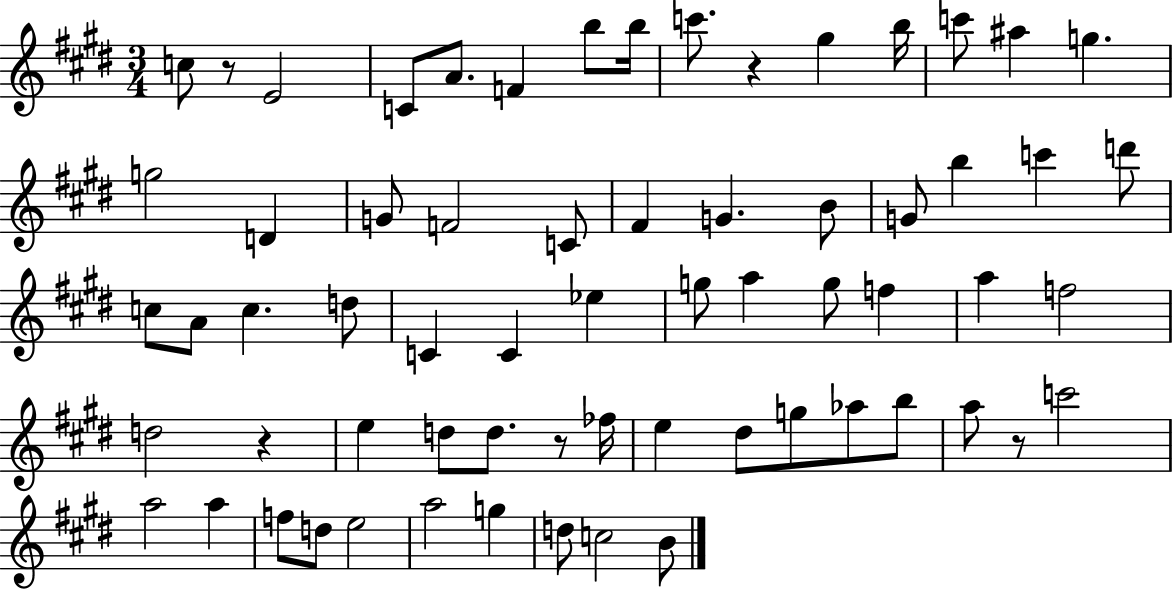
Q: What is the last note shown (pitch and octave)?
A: B4